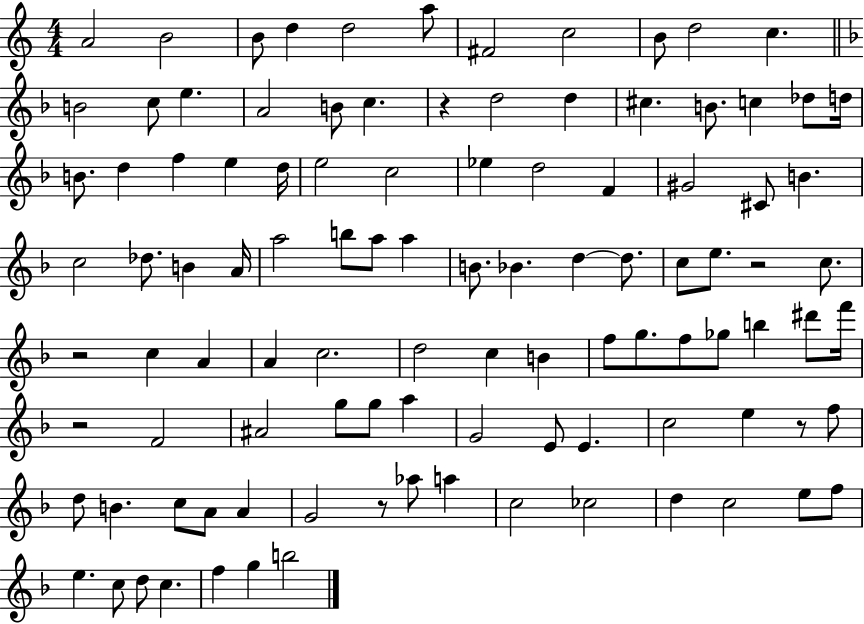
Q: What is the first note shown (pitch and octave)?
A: A4